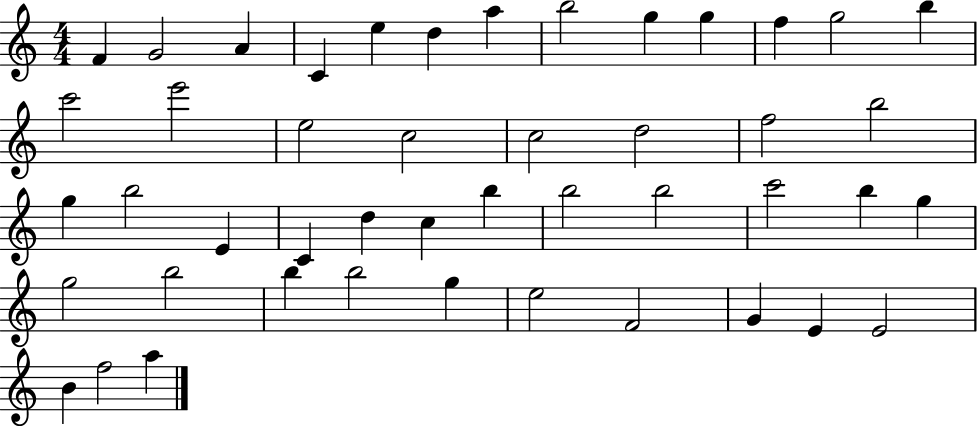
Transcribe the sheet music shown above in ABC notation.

X:1
T:
M:4/4
L:1/8
K:C
F2 G4 A2 | C2 e2 d2 a2 | b4 g2 g2 | f2 g4 b2 |
c'4 e'4 | e4 c4 | c4 d4 | f4 b4 |
g2 b4 E2 | C2 d2 c2 b2 | b4 b4 | c'4 b2 g2 |
g4 b4 | b2 b4 g2 | e4 F4 | G2 E2 E4 |
B2 f4 a2 |]